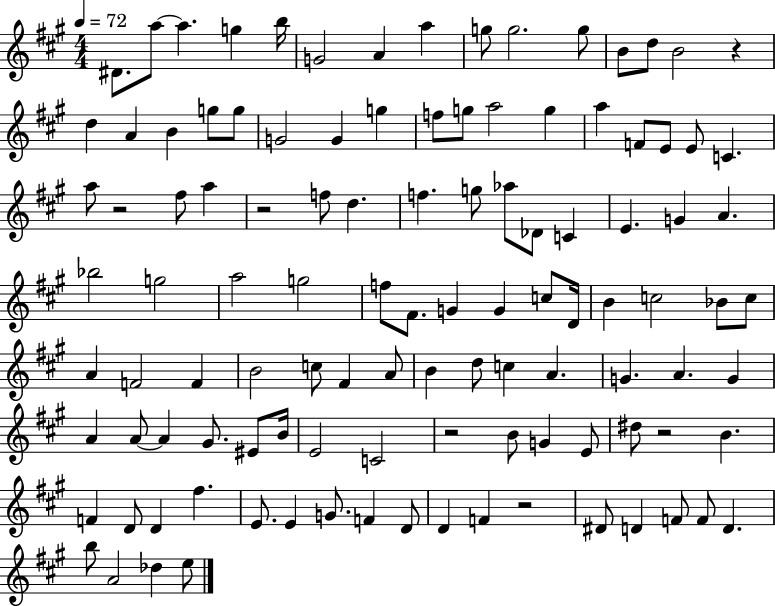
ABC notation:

X:1
T:
M:4/4
L:1/8
Q:1/4=72
K:A
^D3/2 a- a3 =g2 b/2 | =G4 A2 a2 | =g =g6 =g | B d B4 z2 |
d2 A2 B2 =g =g | =G4 =G2 =g2 | =f =g a4 =g2 | a2 =F E E =C3 |
a z4 f a2 | z4 =f d3 | =f3 =g _a _D =C2 | E3 =G2 A3 |
_b4 =g4 | a4 =g4 | =f ^F3/2 =G2 =G2 =c D/2 | B2 =c4 _B =c |
A2 =F4 =F2 | B4 =c F2 A | B2 d =c2 A3 | =G3 A3 =G2 |
A2 A- A2 G3/2 ^E B/2 | E4 =C4 | z4 B =G2 E | ^d z4 B3 |
=F2 D D2 ^f3 | E3/2 E2 =G3/2 =F2 D | D2 =F2 z4 | ^D =D2 =F =F =D3 |
b A4 _d2 e |]